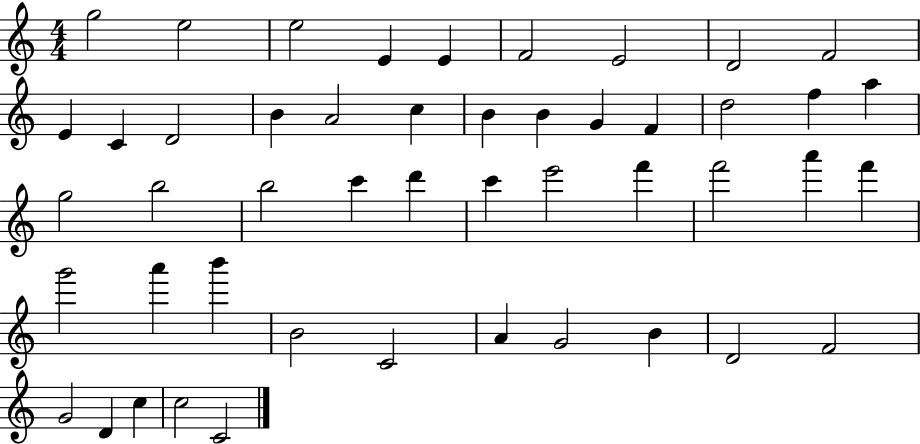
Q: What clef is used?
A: treble